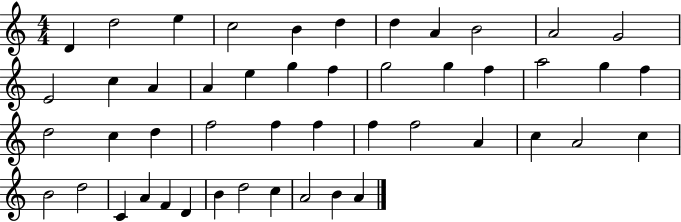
{
  \clef treble
  \numericTimeSignature
  \time 4/4
  \key c \major
  d'4 d''2 e''4 | c''2 b'4 d''4 | d''4 a'4 b'2 | a'2 g'2 | \break e'2 c''4 a'4 | a'4 e''4 g''4 f''4 | g''2 g''4 f''4 | a''2 g''4 f''4 | \break d''2 c''4 d''4 | f''2 f''4 f''4 | f''4 f''2 a'4 | c''4 a'2 c''4 | \break b'2 d''2 | c'4 a'4 f'4 d'4 | b'4 d''2 c''4 | a'2 b'4 a'4 | \break \bar "|."
}